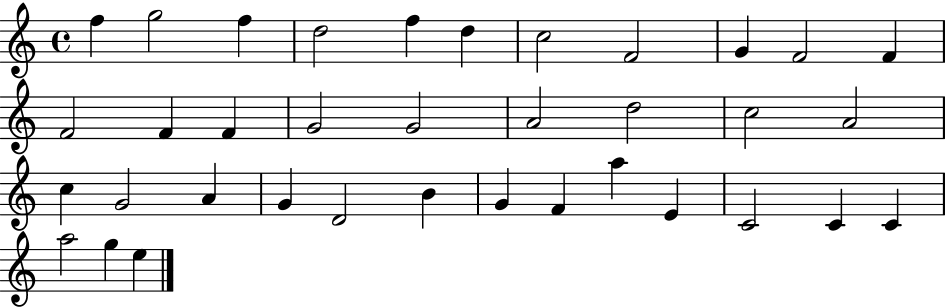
{
  \clef treble
  \time 4/4
  \defaultTimeSignature
  \key c \major
  f''4 g''2 f''4 | d''2 f''4 d''4 | c''2 f'2 | g'4 f'2 f'4 | \break f'2 f'4 f'4 | g'2 g'2 | a'2 d''2 | c''2 a'2 | \break c''4 g'2 a'4 | g'4 d'2 b'4 | g'4 f'4 a''4 e'4 | c'2 c'4 c'4 | \break a''2 g''4 e''4 | \bar "|."
}